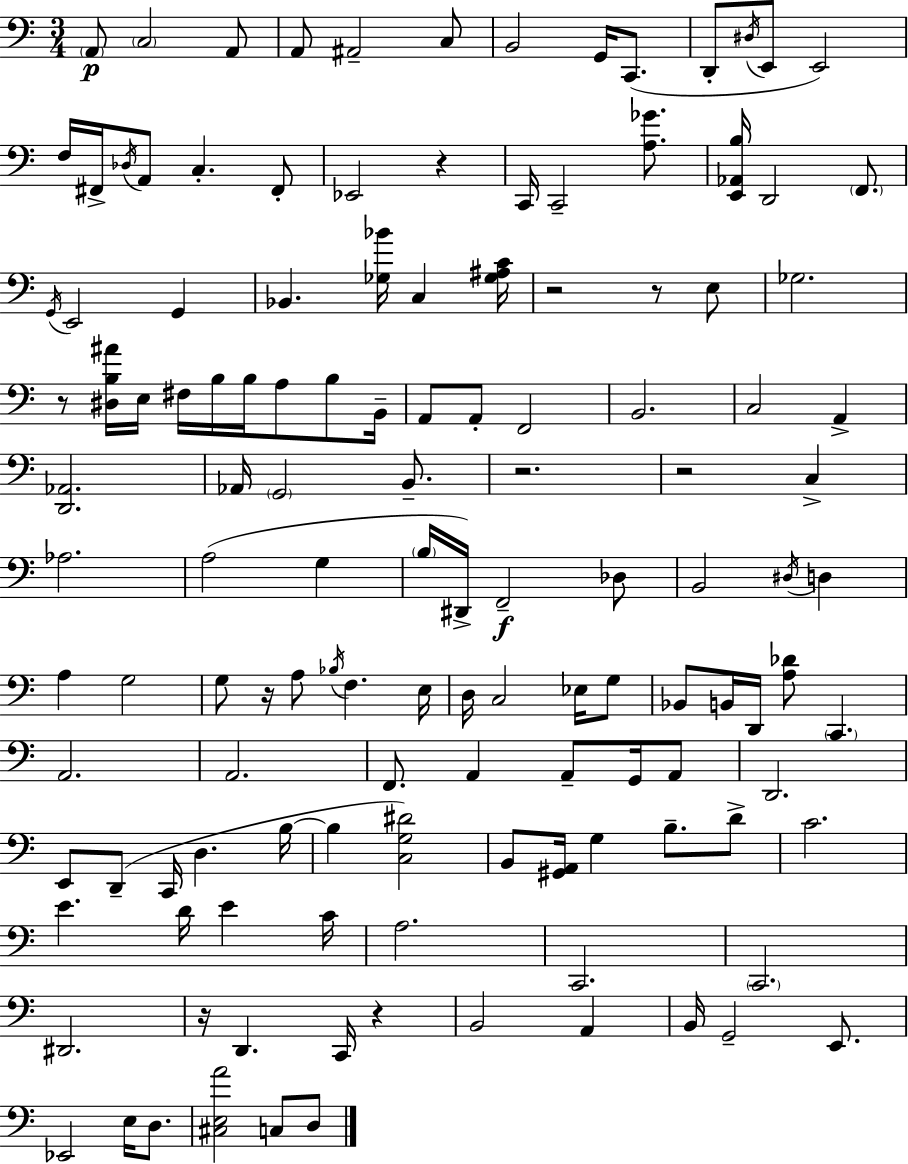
{
  \clef bass
  \numericTimeSignature
  \time 3/4
  \key c \major
  \parenthesize a,8\p \parenthesize c2 a,8 | a,8 ais,2-- c8 | b,2 g,16 c,8.( | d,8-. \acciaccatura { dis16 } e,8 e,2) | \break f16 fis,16-> \acciaccatura { des16 } a,8 c4.-. fis,8-. | ees,2 r4 | c,16 c,2-- <a ges'>8. | <e, aes, b>16 d,2 \parenthesize f,8. | \break \acciaccatura { g,16 } e,2 g,4 | bes,4. <ges bes'>16 c4 <ges ais c'>16 | r2 r8 e8 | ges2. | \break r8 <dis b ais'>16 e16 fis16 b16 b16 a8 b8 b,16-- | a,8 a,8-. f,2 | b,2. | c2 a,4-> | \break <d, aes,>2. | aes,16 \parenthesize g,2 b,8.-- | r2. | r2 c4-> | \break aes2. | a2( g4 | \parenthesize b16 dis,16->) f,2--\f des8 | b,2 \acciaccatura { dis16 } d4 | \break a4 g2 | g8 r16 a8 \acciaccatura { bes16 } f4. e16 | d16 c2 ees16 g8 | bes,8 b,16 d,16 <a des'>8 \parenthesize c,4. | \break a,2. | a,2. | f,8. a,4 a,8-- g,16 a,8 | d,2. | \break e,8 d,8--( c,16 d4. b16~ | b4 <c g dis'>2) | b,8 <gis, a,>16 g4 b8.-- d'8-> | c'2. | \break e'4. d'16 e'4 c'16 | a2. | c,2. | \parenthesize c,2. | \break dis,2. | r16 d,4. c,16 r4 | b,2 a,4 | b,16 g,2-- e,8. | \break ees,2 e16 d8. | <cis e a'>2 c8 d8 | \bar "|."
}